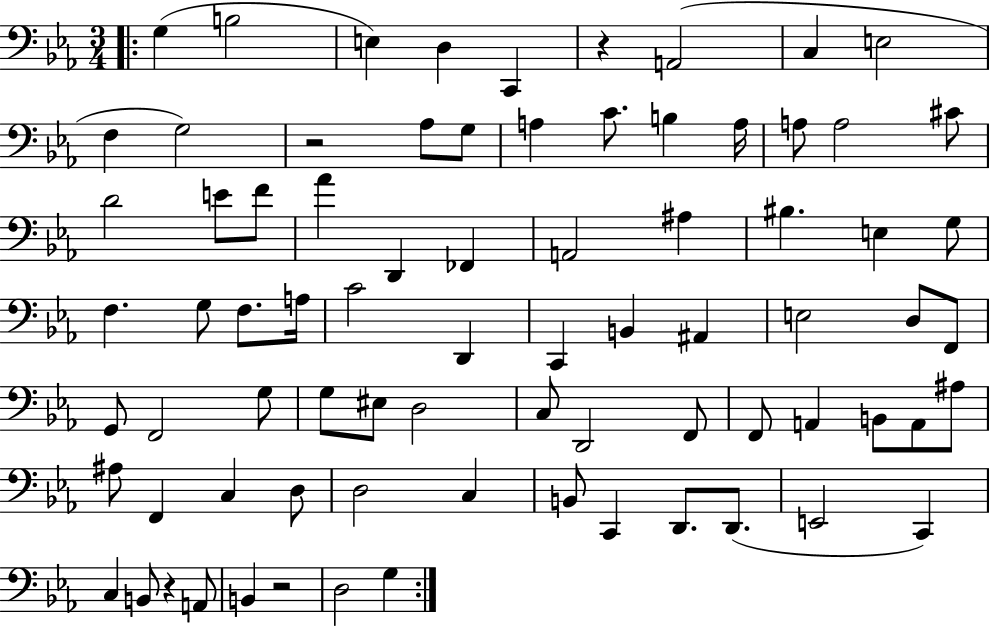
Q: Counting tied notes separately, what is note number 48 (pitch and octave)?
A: D3